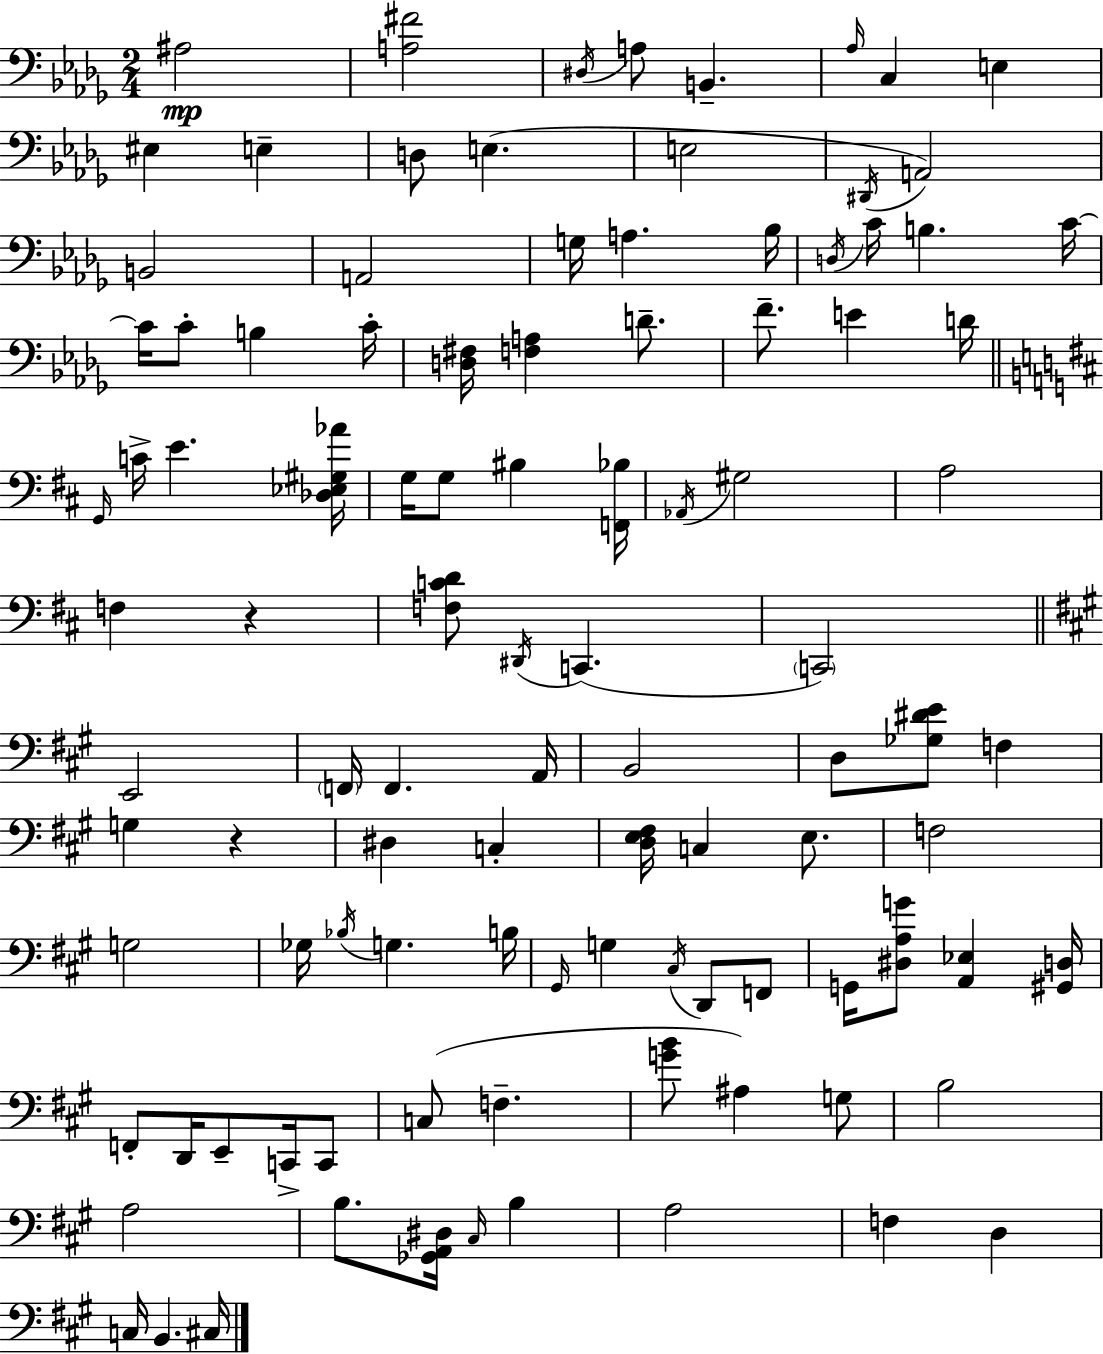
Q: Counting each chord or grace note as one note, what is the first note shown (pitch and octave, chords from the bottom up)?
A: A#3